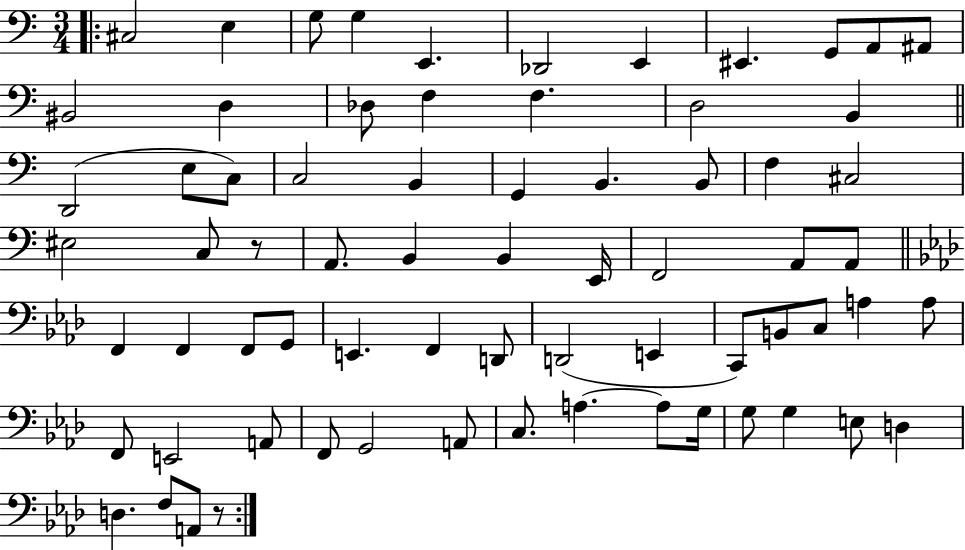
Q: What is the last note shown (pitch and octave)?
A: A2